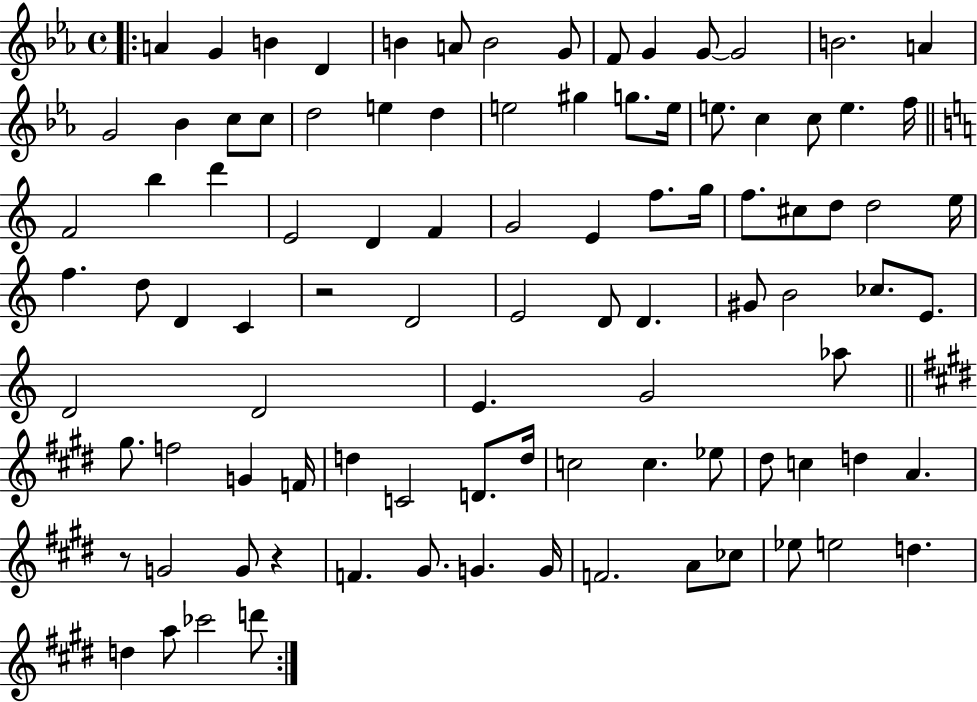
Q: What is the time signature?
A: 4/4